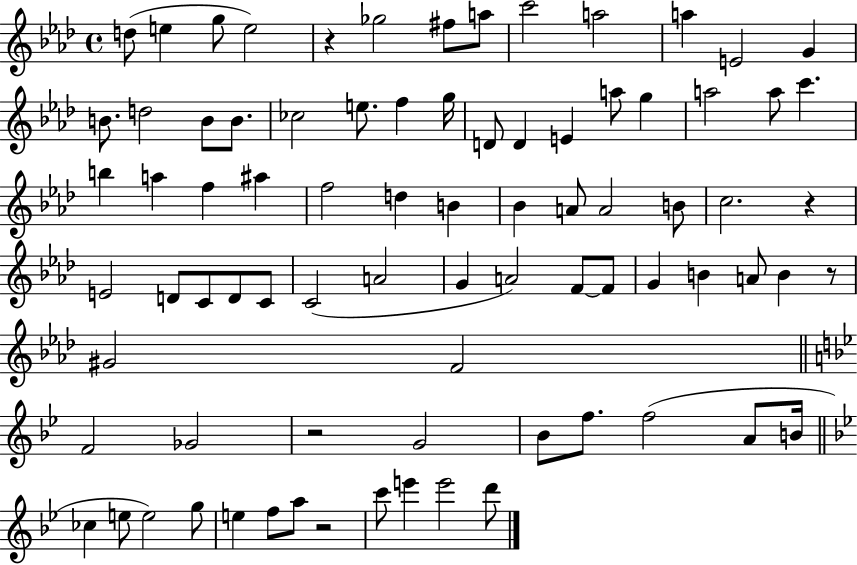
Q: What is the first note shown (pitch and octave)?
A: D5